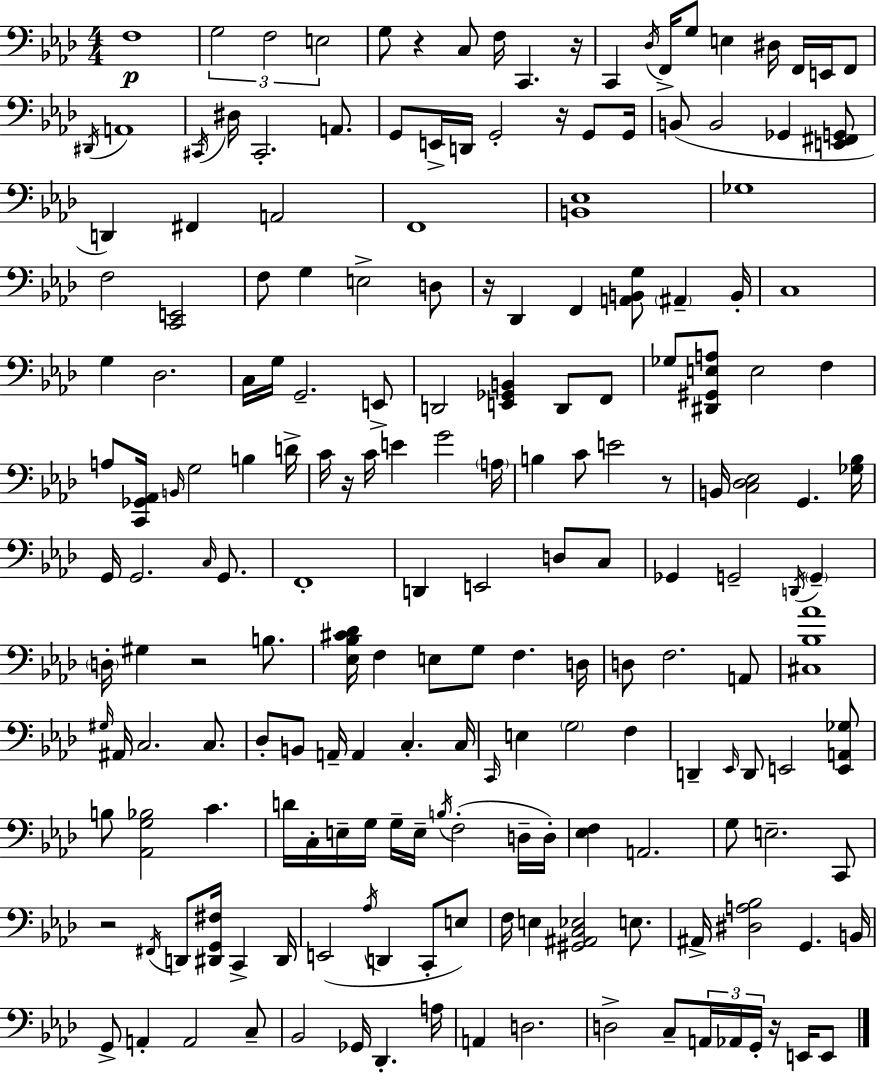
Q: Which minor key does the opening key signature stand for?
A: F minor